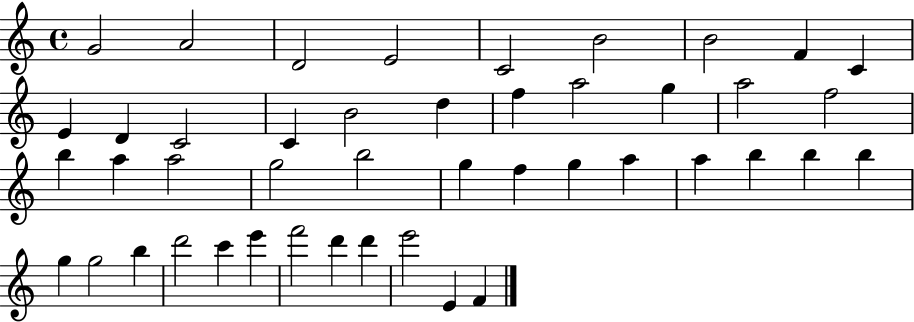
{
  \clef treble
  \time 4/4
  \defaultTimeSignature
  \key c \major
  g'2 a'2 | d'2 e'2 | c'2 b'2 | b'2 f'4 c'4 | \break e'4 d'4 c'2 | c'4 b'2 d''4 | f''4 a''2 g''4 | a''2 f''2 | \break b''4 a''4 a''2 | g''2 b''2 | g''4 f''4 g''4 a''4 | a''4 b''4 b''4 b''4 | \break g''4 g''2 b''4 | d'''2 c'''4 e'''4 | f'''2 d'''4 d'''4 | e'''2 e'4 f'4 | \break \bar "|."
}